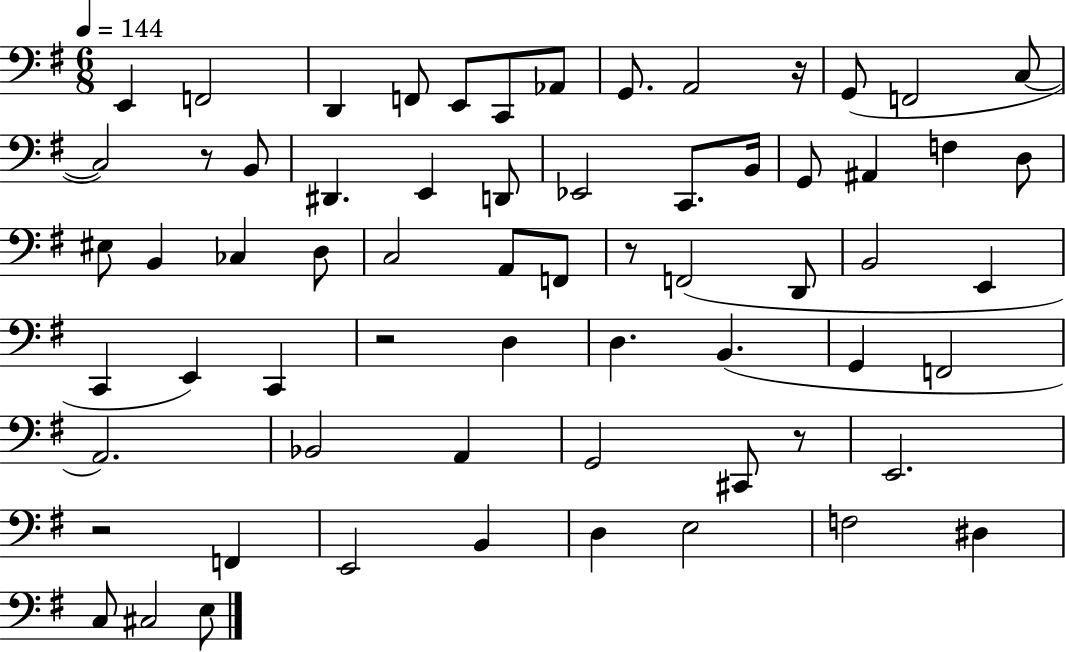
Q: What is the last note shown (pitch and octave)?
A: E3